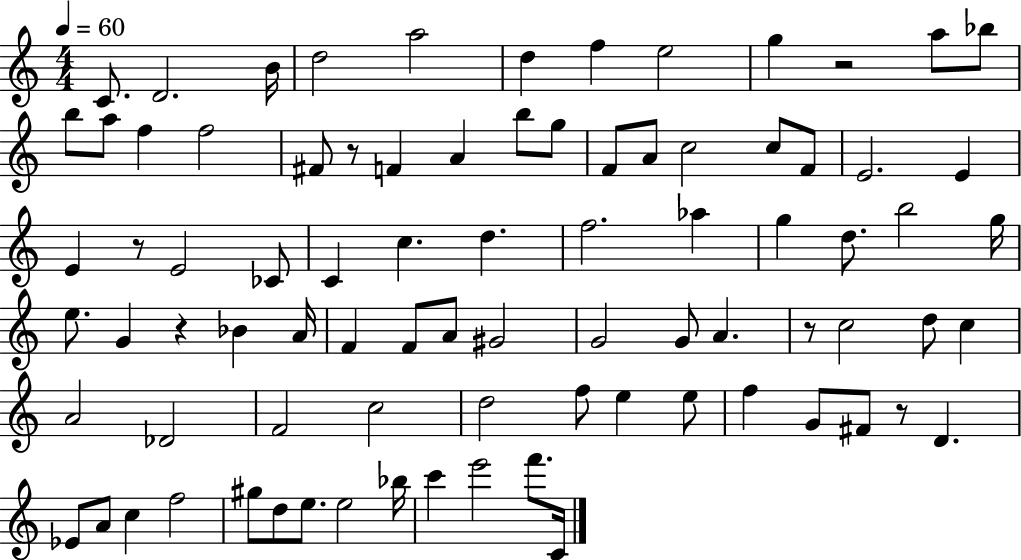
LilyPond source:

{
  \clef treble
  \numericTimeSignature
  \time 4/4
  \key c \major
  \tempo 4 = 60
  c'8. d'2. b'16 | d''2 a''2 | d''4 f''4 e''2 | g''4 r2 a''8 bes''8 | \break b''8 a''8 f''4 f''2 | fis'8 r8 f'4 a'4 b''8 g''8 | f'8 a'8 c''2 c''8 f'8 | e'2. e'4 | \break e'4 r8 e'2 ces'8 | c'4 c''4. d''4. | f''2. aes''4 | g''4 d''8. b''2 g''16 | \break e''8. g'4 r4 bes'4 a'16 | f'4 f'8 a'8 gis'2 | g'2 g'8 a'4. | r8 c''2 d''8 c''4 | \break a'2 des'2 | f'2 c''2 | d''2 f''8 e''4 e''8 | f''4 g'8 fis'8 r8 d'4. | \break ees'8 a'8 c''4 f''2 | gis''8 d''8 e''8. e''2 bes''16 | c'''4 e'''2 f'''8. c'16 | \bar "|."
}